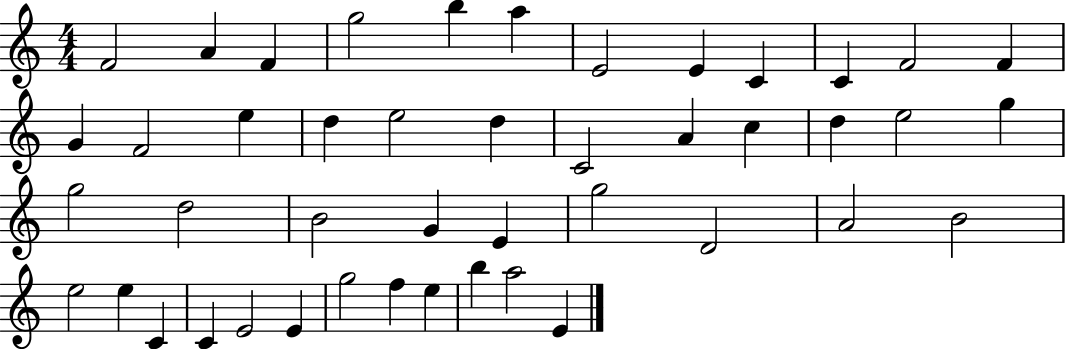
F4/h A4/q F4/q G5/h B5/q A5/q E4/h E4/q C4/q C4/q F4/h F4/q G4/q F4/h E5/q D5/q E5/h D5/q C4/h A4/q C5/q D5/q E5/h G5/q G5/h D5/h B4/h G4/q E4/q G5/h D4/h A4/h B4/h E5/h E5/q C4/q C4/q E4/h E4/q G5/h F5/q E5/q B5/q A5/h E4/q